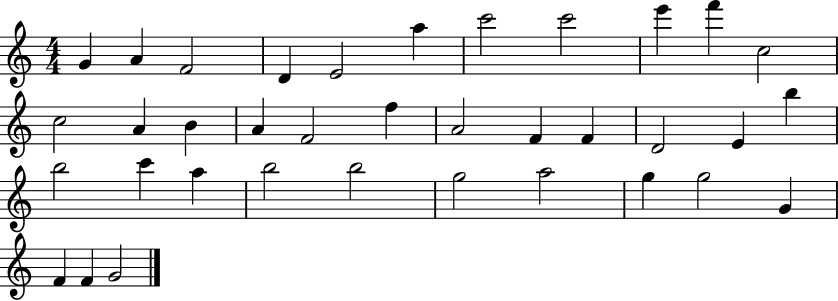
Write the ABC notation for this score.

X:1
T:
M:4/4
L:1/8
K:C
G2 A2 F4 | D2 E4 a2 | c'4 c'4 | e'2 f'2 c4 |
c4 A2 B2 | A2 F4 f2 | A4 F2 F2 | D4 E2 b2 |
b4 c'2 a2 | b4 b4 | g4 a4 | g2 g4 G2 |
F2 F2 G4 |]